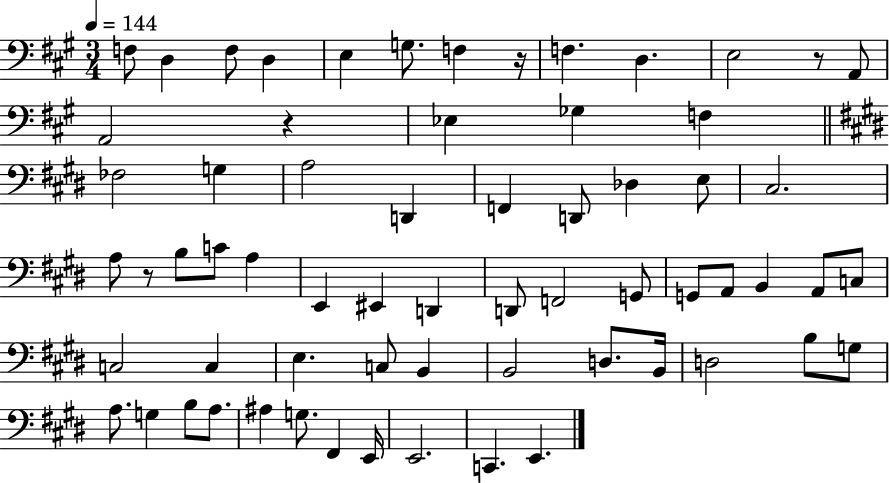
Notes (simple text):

F3/e D3/q F3/e D3/q E3/q G3/e. F3/q R/s F3/q. D3/q. E3/h R/e A2/e A2/h R/q Eb3/q Gb3/q F3/q Fb3/h G3/q A3/h D2/q F2/q D2/e Db3/q E3/e C#3/h. A3/e R/e B3/e C4/e A3/q E2/q E#2/q D2/q D2/e F2/h G2/e G2/e A2/e B2/q A2/e C3/e C3/h C3/q E3/q. C3/e B2/q B2/h D3/e. B2/s D3/h B3/e G3/e A3/e. G3/q B3/e A3/e. A#3/q G3/e. F#2/q E2/s E2/h. C2/q. E2/q.